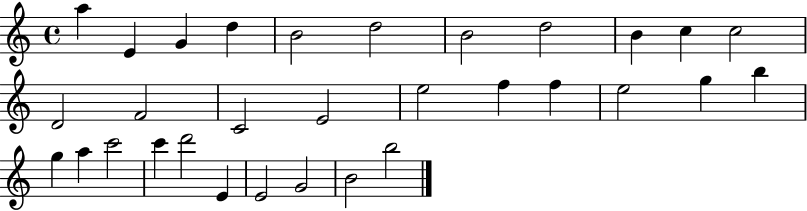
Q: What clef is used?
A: treble